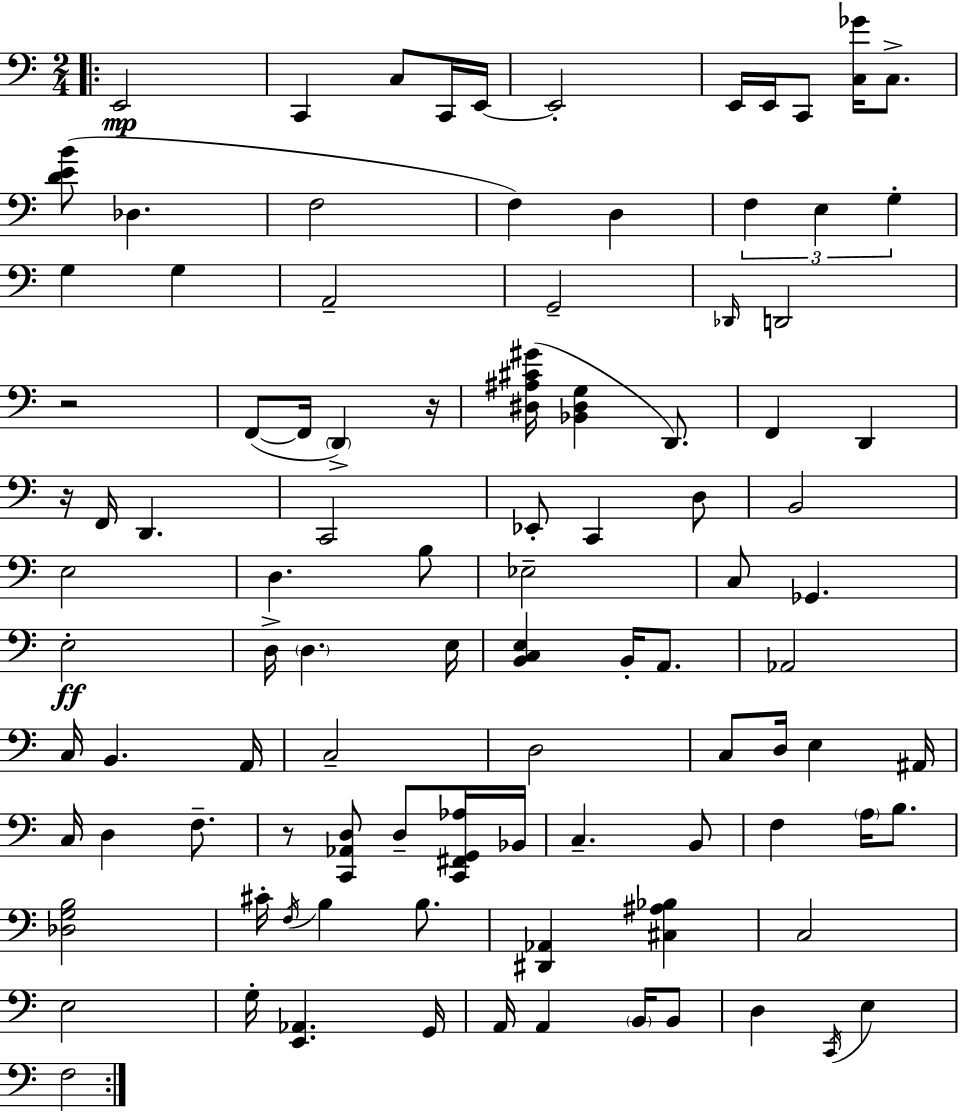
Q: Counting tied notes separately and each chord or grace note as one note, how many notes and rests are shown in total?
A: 99